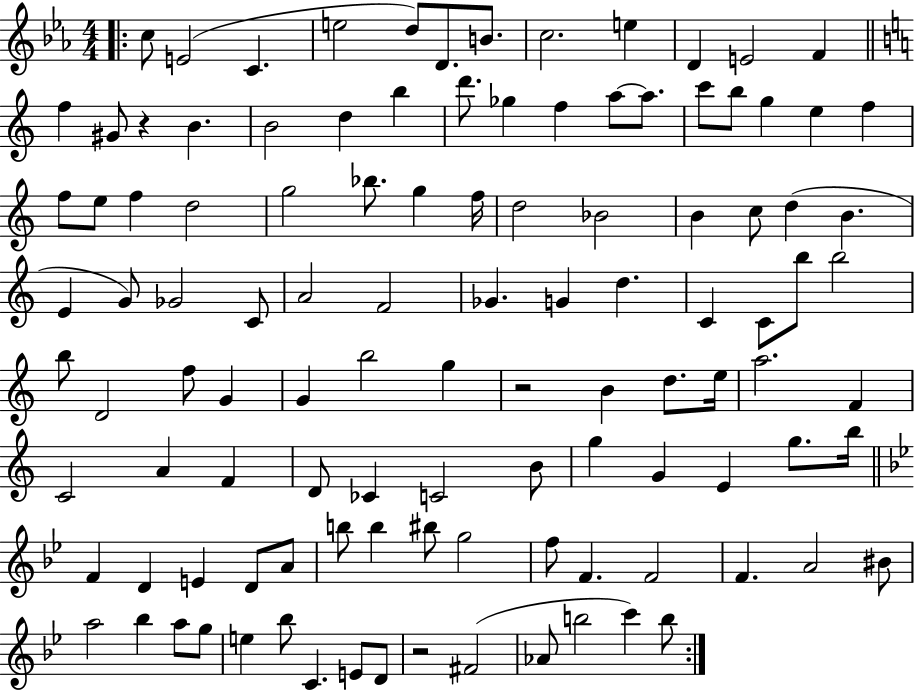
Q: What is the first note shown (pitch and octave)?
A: C5